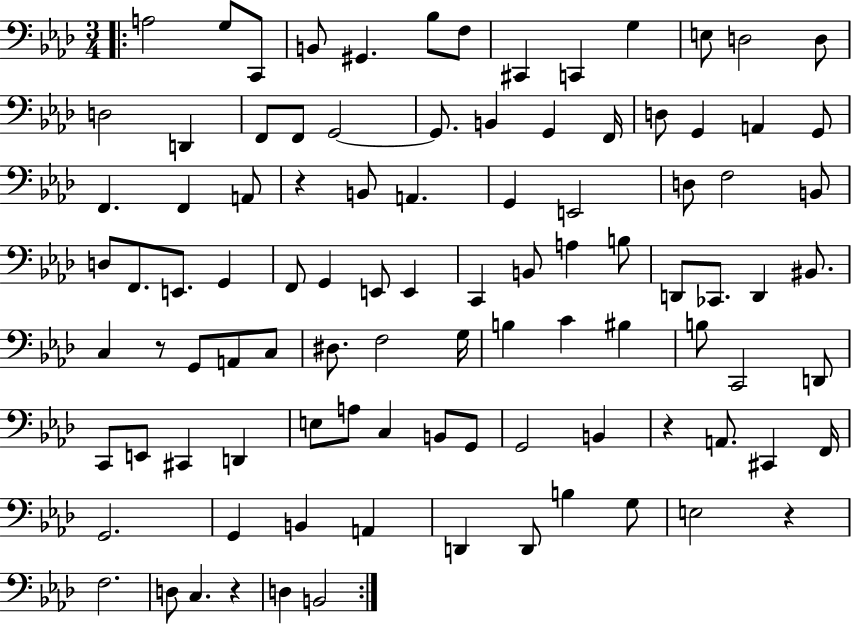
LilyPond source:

{
  \clef bass
  \numericTimeSignature
  \time 3/4
  \key aes \major
  \repeat volta 2 { \bar ".|:" a2 g8 c,8 | b,8 gis,4. bes8 f8 | cis,4 c,4 g4 | e8 d2 d8 | \break d2 d,4 | f,8 f,8 g,2~ | g,8. b,4 g,4 f,16 | d8 g,4 a,4 g,8 | \break f,4. f,4 a,8 | r4 b,8 a,4. | g,4 e,2 | d8 f2 b,8 | \break d8 f,8. e,8. g,4 | f,8 g,4 e,8 e,4 | c,4 b,8 a4 b8 | d,8 ces,8. d,4 bis,8. | \break c4 r8 g,8 a,8 c8 | dis8. f2 g16 | b4 c'4 bis4 | b8 c,2 d,8 | \break c,8 e,8 cis,4 d,4 | e8 a8 c4 b,8 g,8 | g,2 b,4 | r4 a,8. cis,4 f,16 | \break g,2. | g,4 b,4 a,4 | d,4 d,8 b4 g8 | e2 r4 | \break f2. | d8 c4. r4 | d4 b,2 | }
}